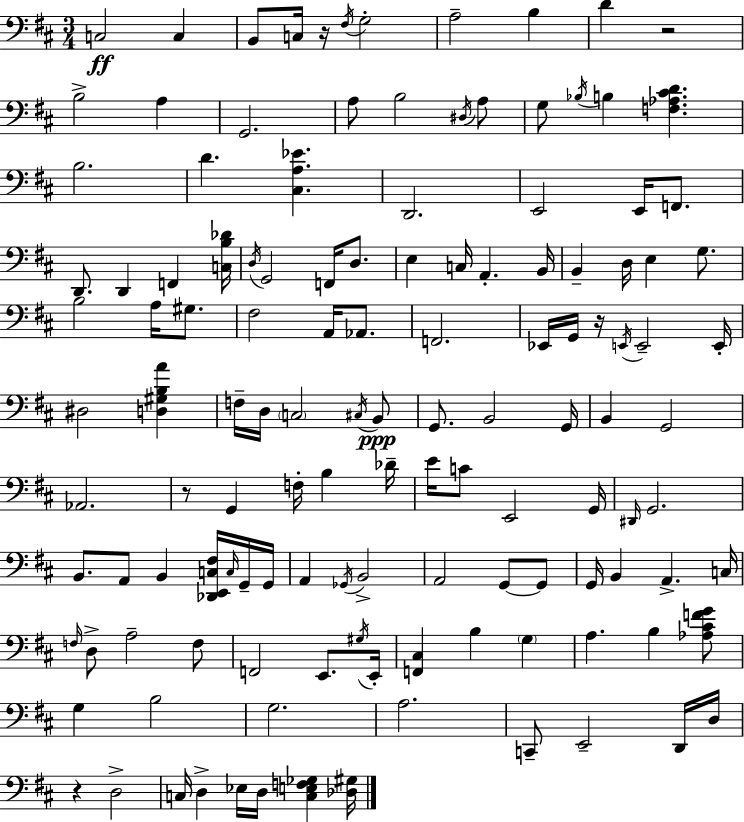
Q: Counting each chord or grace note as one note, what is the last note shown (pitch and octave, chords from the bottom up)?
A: [Db3,G#3]